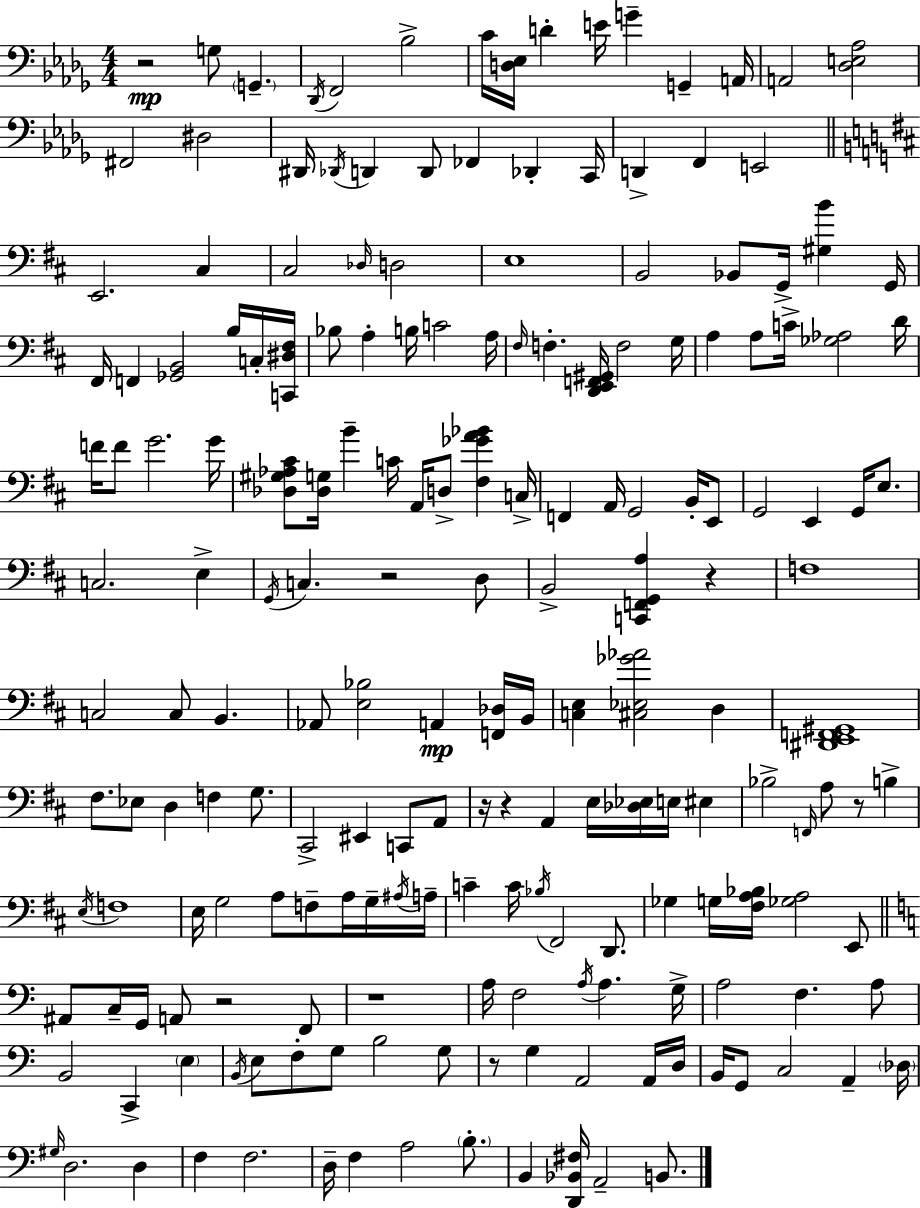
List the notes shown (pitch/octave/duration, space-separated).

R/h G3/e G2/q. {Db2/s} F2/h Bb3/h C4/s [D3,Eb3]/s D4/q E4/s G4/q G2/q A2/s A2/h [Db3,E3,Ab3]/h F#2/h D#3/h D#2/s {Db2/s} D2/q D2/e Fb2/q Db2/q C2/s D2/q F2/q E2/h E2/h. C#3/q C#3/h {Db3/s} D3/h E3/w B2/h Bb2/e G2/s [G#3,B4]/q G2/s F#2/s F2/q [Gb2,B2]/h B3/s C3/s [C2,D#3,F#3]/s Bb3/e A3/q B3/s C4/h A3/s {F#3/s} F3/q. [D2,E2,F2,G#2]/s F3/h G3/s A3/q A3/e C4/s [Gb3,Ab3]/h D4/s F4/s F4/e G4/h. G4/s [Db3,G#3,Ab3,C#4]/e [Db3,G3]/s B4/q C4/s A2/s D3/e [F#3,Gb4,A4,Bb4]/q C3/s F2/q A2/s G2/h B2/s E2/e G2/h E2/q G2/s E3/e. C3/h. E3/q {G2/s} C3/q. R/h D3/e B2/h [C2,F2,G2,A3]/q R/q F3/w C3/h C3/e B2/q. Ab2/e [E3,Bb3]/h A2/q [F2,Db3]/s B2/s [C3,E3]/q [C#3,Eb3,Gb4,Ab4]/h D3/q [D#2,E2,F2,G#2]/w F#3/e. Eb3/e D3/q F3/q G3/e. C#2/h E#2/q C2/e A2/e R/s R/q A2/q E3/s [Db3,Eb3]/s E3/s E#3/q Bb3/h {F2/s} A3/e R/e B3/q {E3/s} F3/w E3/s G3/h A3/e F3/e A3/s G3/s {A#3/s} A3/s C4/q C4/s {Bb3/s} F#2/h D2/e. Gb3/q G3/s [F#3,A3,Bb3]/s [Gb3,A3]/h E2/e A#2/e C3/s G2/s A2/e R/h F2/e R/w A3/s F3/h {A3/s} A3/q. G3/s A3/h F3/q. A3/e B2/h C2/q E3/q {B2/s} E3/e F3/e G3/e B3/h G3/e R/e G3/q A2/h A2/s D3/s B2/s G2/e C3/h A2/q Db3/s {G#3/s} D3/h. D3/q F3/q F3/h. D3/s F3/q A3/h B3/e. B2/q [D2,Bb2,F#3]/s A2/h B2/e.